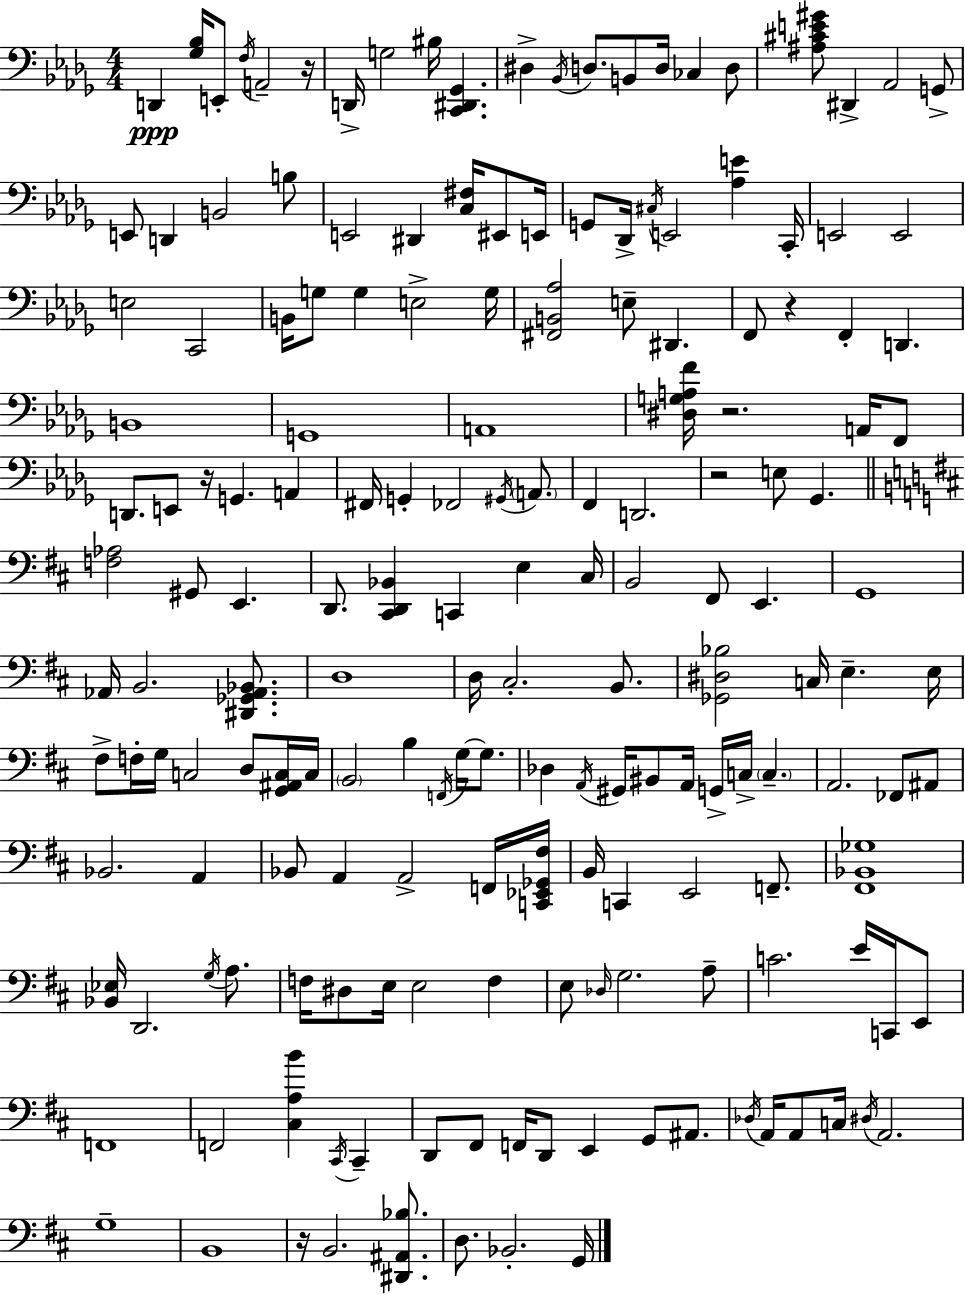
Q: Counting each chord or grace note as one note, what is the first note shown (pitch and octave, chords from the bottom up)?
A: D2